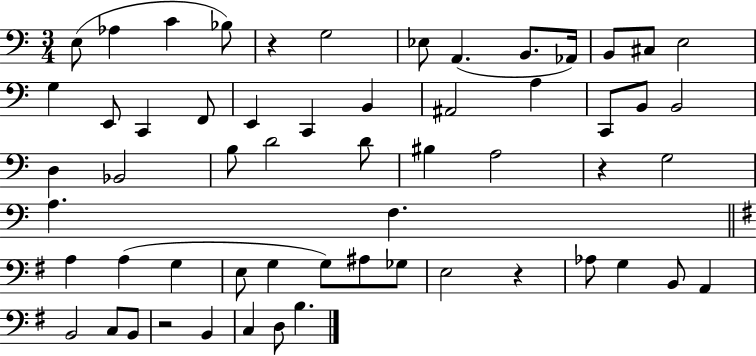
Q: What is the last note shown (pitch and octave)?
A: B3